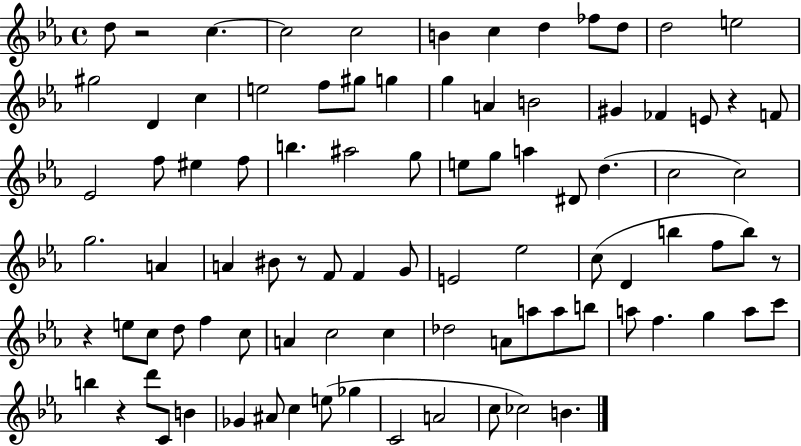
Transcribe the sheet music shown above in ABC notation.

X:1
T:
M:C
L:1/8
K:Eb
d z4 c3- | c4 c4 | =B2 c2 d2 _f d | d4 =e4 |
^g4 D2 c2 | =e4 f ^g =g2 | g2 =A2 =B4 | ^G2 _F2 =E z2 =F |
E4 f ^e2 f | =b3 ^a4 g | =e g =a2 ^D (=d3 | c4 c4) |
g6 =A2 | =A2 ^B z F F2 G | =E4 _e4 | (c D2 =b2 f =b) z |
z2 =e c d f2 c | =A2 c4 c2 | _d4 =A =a =a =b | =a f3 g2 =a c' |
=b2 z2 d' C =B2 | _G2 ^A c2 (=e _g2 | C4 =A4 | c _c4) =B3 |]